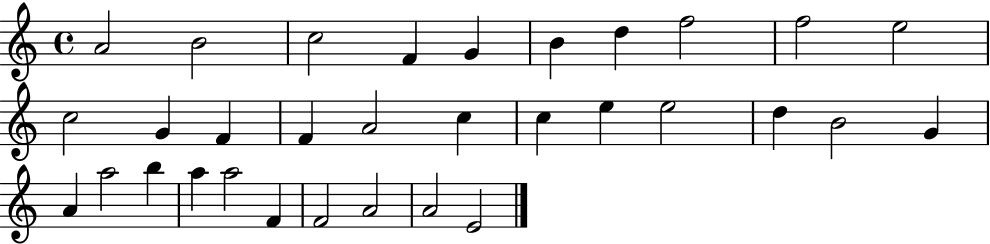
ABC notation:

X:1
T:
M:C
L:1/8
K:C
A4 B4 | c4 F2 G2 | B2 d2 f4 | f4 e4 |
c4 G2 F2 | F2 A4 c2 | c2 e2 e4 | d2 B4 G2 |
A2 a4 b2 | a2 a4 F2 | F4 A4 | A4 E4 |]